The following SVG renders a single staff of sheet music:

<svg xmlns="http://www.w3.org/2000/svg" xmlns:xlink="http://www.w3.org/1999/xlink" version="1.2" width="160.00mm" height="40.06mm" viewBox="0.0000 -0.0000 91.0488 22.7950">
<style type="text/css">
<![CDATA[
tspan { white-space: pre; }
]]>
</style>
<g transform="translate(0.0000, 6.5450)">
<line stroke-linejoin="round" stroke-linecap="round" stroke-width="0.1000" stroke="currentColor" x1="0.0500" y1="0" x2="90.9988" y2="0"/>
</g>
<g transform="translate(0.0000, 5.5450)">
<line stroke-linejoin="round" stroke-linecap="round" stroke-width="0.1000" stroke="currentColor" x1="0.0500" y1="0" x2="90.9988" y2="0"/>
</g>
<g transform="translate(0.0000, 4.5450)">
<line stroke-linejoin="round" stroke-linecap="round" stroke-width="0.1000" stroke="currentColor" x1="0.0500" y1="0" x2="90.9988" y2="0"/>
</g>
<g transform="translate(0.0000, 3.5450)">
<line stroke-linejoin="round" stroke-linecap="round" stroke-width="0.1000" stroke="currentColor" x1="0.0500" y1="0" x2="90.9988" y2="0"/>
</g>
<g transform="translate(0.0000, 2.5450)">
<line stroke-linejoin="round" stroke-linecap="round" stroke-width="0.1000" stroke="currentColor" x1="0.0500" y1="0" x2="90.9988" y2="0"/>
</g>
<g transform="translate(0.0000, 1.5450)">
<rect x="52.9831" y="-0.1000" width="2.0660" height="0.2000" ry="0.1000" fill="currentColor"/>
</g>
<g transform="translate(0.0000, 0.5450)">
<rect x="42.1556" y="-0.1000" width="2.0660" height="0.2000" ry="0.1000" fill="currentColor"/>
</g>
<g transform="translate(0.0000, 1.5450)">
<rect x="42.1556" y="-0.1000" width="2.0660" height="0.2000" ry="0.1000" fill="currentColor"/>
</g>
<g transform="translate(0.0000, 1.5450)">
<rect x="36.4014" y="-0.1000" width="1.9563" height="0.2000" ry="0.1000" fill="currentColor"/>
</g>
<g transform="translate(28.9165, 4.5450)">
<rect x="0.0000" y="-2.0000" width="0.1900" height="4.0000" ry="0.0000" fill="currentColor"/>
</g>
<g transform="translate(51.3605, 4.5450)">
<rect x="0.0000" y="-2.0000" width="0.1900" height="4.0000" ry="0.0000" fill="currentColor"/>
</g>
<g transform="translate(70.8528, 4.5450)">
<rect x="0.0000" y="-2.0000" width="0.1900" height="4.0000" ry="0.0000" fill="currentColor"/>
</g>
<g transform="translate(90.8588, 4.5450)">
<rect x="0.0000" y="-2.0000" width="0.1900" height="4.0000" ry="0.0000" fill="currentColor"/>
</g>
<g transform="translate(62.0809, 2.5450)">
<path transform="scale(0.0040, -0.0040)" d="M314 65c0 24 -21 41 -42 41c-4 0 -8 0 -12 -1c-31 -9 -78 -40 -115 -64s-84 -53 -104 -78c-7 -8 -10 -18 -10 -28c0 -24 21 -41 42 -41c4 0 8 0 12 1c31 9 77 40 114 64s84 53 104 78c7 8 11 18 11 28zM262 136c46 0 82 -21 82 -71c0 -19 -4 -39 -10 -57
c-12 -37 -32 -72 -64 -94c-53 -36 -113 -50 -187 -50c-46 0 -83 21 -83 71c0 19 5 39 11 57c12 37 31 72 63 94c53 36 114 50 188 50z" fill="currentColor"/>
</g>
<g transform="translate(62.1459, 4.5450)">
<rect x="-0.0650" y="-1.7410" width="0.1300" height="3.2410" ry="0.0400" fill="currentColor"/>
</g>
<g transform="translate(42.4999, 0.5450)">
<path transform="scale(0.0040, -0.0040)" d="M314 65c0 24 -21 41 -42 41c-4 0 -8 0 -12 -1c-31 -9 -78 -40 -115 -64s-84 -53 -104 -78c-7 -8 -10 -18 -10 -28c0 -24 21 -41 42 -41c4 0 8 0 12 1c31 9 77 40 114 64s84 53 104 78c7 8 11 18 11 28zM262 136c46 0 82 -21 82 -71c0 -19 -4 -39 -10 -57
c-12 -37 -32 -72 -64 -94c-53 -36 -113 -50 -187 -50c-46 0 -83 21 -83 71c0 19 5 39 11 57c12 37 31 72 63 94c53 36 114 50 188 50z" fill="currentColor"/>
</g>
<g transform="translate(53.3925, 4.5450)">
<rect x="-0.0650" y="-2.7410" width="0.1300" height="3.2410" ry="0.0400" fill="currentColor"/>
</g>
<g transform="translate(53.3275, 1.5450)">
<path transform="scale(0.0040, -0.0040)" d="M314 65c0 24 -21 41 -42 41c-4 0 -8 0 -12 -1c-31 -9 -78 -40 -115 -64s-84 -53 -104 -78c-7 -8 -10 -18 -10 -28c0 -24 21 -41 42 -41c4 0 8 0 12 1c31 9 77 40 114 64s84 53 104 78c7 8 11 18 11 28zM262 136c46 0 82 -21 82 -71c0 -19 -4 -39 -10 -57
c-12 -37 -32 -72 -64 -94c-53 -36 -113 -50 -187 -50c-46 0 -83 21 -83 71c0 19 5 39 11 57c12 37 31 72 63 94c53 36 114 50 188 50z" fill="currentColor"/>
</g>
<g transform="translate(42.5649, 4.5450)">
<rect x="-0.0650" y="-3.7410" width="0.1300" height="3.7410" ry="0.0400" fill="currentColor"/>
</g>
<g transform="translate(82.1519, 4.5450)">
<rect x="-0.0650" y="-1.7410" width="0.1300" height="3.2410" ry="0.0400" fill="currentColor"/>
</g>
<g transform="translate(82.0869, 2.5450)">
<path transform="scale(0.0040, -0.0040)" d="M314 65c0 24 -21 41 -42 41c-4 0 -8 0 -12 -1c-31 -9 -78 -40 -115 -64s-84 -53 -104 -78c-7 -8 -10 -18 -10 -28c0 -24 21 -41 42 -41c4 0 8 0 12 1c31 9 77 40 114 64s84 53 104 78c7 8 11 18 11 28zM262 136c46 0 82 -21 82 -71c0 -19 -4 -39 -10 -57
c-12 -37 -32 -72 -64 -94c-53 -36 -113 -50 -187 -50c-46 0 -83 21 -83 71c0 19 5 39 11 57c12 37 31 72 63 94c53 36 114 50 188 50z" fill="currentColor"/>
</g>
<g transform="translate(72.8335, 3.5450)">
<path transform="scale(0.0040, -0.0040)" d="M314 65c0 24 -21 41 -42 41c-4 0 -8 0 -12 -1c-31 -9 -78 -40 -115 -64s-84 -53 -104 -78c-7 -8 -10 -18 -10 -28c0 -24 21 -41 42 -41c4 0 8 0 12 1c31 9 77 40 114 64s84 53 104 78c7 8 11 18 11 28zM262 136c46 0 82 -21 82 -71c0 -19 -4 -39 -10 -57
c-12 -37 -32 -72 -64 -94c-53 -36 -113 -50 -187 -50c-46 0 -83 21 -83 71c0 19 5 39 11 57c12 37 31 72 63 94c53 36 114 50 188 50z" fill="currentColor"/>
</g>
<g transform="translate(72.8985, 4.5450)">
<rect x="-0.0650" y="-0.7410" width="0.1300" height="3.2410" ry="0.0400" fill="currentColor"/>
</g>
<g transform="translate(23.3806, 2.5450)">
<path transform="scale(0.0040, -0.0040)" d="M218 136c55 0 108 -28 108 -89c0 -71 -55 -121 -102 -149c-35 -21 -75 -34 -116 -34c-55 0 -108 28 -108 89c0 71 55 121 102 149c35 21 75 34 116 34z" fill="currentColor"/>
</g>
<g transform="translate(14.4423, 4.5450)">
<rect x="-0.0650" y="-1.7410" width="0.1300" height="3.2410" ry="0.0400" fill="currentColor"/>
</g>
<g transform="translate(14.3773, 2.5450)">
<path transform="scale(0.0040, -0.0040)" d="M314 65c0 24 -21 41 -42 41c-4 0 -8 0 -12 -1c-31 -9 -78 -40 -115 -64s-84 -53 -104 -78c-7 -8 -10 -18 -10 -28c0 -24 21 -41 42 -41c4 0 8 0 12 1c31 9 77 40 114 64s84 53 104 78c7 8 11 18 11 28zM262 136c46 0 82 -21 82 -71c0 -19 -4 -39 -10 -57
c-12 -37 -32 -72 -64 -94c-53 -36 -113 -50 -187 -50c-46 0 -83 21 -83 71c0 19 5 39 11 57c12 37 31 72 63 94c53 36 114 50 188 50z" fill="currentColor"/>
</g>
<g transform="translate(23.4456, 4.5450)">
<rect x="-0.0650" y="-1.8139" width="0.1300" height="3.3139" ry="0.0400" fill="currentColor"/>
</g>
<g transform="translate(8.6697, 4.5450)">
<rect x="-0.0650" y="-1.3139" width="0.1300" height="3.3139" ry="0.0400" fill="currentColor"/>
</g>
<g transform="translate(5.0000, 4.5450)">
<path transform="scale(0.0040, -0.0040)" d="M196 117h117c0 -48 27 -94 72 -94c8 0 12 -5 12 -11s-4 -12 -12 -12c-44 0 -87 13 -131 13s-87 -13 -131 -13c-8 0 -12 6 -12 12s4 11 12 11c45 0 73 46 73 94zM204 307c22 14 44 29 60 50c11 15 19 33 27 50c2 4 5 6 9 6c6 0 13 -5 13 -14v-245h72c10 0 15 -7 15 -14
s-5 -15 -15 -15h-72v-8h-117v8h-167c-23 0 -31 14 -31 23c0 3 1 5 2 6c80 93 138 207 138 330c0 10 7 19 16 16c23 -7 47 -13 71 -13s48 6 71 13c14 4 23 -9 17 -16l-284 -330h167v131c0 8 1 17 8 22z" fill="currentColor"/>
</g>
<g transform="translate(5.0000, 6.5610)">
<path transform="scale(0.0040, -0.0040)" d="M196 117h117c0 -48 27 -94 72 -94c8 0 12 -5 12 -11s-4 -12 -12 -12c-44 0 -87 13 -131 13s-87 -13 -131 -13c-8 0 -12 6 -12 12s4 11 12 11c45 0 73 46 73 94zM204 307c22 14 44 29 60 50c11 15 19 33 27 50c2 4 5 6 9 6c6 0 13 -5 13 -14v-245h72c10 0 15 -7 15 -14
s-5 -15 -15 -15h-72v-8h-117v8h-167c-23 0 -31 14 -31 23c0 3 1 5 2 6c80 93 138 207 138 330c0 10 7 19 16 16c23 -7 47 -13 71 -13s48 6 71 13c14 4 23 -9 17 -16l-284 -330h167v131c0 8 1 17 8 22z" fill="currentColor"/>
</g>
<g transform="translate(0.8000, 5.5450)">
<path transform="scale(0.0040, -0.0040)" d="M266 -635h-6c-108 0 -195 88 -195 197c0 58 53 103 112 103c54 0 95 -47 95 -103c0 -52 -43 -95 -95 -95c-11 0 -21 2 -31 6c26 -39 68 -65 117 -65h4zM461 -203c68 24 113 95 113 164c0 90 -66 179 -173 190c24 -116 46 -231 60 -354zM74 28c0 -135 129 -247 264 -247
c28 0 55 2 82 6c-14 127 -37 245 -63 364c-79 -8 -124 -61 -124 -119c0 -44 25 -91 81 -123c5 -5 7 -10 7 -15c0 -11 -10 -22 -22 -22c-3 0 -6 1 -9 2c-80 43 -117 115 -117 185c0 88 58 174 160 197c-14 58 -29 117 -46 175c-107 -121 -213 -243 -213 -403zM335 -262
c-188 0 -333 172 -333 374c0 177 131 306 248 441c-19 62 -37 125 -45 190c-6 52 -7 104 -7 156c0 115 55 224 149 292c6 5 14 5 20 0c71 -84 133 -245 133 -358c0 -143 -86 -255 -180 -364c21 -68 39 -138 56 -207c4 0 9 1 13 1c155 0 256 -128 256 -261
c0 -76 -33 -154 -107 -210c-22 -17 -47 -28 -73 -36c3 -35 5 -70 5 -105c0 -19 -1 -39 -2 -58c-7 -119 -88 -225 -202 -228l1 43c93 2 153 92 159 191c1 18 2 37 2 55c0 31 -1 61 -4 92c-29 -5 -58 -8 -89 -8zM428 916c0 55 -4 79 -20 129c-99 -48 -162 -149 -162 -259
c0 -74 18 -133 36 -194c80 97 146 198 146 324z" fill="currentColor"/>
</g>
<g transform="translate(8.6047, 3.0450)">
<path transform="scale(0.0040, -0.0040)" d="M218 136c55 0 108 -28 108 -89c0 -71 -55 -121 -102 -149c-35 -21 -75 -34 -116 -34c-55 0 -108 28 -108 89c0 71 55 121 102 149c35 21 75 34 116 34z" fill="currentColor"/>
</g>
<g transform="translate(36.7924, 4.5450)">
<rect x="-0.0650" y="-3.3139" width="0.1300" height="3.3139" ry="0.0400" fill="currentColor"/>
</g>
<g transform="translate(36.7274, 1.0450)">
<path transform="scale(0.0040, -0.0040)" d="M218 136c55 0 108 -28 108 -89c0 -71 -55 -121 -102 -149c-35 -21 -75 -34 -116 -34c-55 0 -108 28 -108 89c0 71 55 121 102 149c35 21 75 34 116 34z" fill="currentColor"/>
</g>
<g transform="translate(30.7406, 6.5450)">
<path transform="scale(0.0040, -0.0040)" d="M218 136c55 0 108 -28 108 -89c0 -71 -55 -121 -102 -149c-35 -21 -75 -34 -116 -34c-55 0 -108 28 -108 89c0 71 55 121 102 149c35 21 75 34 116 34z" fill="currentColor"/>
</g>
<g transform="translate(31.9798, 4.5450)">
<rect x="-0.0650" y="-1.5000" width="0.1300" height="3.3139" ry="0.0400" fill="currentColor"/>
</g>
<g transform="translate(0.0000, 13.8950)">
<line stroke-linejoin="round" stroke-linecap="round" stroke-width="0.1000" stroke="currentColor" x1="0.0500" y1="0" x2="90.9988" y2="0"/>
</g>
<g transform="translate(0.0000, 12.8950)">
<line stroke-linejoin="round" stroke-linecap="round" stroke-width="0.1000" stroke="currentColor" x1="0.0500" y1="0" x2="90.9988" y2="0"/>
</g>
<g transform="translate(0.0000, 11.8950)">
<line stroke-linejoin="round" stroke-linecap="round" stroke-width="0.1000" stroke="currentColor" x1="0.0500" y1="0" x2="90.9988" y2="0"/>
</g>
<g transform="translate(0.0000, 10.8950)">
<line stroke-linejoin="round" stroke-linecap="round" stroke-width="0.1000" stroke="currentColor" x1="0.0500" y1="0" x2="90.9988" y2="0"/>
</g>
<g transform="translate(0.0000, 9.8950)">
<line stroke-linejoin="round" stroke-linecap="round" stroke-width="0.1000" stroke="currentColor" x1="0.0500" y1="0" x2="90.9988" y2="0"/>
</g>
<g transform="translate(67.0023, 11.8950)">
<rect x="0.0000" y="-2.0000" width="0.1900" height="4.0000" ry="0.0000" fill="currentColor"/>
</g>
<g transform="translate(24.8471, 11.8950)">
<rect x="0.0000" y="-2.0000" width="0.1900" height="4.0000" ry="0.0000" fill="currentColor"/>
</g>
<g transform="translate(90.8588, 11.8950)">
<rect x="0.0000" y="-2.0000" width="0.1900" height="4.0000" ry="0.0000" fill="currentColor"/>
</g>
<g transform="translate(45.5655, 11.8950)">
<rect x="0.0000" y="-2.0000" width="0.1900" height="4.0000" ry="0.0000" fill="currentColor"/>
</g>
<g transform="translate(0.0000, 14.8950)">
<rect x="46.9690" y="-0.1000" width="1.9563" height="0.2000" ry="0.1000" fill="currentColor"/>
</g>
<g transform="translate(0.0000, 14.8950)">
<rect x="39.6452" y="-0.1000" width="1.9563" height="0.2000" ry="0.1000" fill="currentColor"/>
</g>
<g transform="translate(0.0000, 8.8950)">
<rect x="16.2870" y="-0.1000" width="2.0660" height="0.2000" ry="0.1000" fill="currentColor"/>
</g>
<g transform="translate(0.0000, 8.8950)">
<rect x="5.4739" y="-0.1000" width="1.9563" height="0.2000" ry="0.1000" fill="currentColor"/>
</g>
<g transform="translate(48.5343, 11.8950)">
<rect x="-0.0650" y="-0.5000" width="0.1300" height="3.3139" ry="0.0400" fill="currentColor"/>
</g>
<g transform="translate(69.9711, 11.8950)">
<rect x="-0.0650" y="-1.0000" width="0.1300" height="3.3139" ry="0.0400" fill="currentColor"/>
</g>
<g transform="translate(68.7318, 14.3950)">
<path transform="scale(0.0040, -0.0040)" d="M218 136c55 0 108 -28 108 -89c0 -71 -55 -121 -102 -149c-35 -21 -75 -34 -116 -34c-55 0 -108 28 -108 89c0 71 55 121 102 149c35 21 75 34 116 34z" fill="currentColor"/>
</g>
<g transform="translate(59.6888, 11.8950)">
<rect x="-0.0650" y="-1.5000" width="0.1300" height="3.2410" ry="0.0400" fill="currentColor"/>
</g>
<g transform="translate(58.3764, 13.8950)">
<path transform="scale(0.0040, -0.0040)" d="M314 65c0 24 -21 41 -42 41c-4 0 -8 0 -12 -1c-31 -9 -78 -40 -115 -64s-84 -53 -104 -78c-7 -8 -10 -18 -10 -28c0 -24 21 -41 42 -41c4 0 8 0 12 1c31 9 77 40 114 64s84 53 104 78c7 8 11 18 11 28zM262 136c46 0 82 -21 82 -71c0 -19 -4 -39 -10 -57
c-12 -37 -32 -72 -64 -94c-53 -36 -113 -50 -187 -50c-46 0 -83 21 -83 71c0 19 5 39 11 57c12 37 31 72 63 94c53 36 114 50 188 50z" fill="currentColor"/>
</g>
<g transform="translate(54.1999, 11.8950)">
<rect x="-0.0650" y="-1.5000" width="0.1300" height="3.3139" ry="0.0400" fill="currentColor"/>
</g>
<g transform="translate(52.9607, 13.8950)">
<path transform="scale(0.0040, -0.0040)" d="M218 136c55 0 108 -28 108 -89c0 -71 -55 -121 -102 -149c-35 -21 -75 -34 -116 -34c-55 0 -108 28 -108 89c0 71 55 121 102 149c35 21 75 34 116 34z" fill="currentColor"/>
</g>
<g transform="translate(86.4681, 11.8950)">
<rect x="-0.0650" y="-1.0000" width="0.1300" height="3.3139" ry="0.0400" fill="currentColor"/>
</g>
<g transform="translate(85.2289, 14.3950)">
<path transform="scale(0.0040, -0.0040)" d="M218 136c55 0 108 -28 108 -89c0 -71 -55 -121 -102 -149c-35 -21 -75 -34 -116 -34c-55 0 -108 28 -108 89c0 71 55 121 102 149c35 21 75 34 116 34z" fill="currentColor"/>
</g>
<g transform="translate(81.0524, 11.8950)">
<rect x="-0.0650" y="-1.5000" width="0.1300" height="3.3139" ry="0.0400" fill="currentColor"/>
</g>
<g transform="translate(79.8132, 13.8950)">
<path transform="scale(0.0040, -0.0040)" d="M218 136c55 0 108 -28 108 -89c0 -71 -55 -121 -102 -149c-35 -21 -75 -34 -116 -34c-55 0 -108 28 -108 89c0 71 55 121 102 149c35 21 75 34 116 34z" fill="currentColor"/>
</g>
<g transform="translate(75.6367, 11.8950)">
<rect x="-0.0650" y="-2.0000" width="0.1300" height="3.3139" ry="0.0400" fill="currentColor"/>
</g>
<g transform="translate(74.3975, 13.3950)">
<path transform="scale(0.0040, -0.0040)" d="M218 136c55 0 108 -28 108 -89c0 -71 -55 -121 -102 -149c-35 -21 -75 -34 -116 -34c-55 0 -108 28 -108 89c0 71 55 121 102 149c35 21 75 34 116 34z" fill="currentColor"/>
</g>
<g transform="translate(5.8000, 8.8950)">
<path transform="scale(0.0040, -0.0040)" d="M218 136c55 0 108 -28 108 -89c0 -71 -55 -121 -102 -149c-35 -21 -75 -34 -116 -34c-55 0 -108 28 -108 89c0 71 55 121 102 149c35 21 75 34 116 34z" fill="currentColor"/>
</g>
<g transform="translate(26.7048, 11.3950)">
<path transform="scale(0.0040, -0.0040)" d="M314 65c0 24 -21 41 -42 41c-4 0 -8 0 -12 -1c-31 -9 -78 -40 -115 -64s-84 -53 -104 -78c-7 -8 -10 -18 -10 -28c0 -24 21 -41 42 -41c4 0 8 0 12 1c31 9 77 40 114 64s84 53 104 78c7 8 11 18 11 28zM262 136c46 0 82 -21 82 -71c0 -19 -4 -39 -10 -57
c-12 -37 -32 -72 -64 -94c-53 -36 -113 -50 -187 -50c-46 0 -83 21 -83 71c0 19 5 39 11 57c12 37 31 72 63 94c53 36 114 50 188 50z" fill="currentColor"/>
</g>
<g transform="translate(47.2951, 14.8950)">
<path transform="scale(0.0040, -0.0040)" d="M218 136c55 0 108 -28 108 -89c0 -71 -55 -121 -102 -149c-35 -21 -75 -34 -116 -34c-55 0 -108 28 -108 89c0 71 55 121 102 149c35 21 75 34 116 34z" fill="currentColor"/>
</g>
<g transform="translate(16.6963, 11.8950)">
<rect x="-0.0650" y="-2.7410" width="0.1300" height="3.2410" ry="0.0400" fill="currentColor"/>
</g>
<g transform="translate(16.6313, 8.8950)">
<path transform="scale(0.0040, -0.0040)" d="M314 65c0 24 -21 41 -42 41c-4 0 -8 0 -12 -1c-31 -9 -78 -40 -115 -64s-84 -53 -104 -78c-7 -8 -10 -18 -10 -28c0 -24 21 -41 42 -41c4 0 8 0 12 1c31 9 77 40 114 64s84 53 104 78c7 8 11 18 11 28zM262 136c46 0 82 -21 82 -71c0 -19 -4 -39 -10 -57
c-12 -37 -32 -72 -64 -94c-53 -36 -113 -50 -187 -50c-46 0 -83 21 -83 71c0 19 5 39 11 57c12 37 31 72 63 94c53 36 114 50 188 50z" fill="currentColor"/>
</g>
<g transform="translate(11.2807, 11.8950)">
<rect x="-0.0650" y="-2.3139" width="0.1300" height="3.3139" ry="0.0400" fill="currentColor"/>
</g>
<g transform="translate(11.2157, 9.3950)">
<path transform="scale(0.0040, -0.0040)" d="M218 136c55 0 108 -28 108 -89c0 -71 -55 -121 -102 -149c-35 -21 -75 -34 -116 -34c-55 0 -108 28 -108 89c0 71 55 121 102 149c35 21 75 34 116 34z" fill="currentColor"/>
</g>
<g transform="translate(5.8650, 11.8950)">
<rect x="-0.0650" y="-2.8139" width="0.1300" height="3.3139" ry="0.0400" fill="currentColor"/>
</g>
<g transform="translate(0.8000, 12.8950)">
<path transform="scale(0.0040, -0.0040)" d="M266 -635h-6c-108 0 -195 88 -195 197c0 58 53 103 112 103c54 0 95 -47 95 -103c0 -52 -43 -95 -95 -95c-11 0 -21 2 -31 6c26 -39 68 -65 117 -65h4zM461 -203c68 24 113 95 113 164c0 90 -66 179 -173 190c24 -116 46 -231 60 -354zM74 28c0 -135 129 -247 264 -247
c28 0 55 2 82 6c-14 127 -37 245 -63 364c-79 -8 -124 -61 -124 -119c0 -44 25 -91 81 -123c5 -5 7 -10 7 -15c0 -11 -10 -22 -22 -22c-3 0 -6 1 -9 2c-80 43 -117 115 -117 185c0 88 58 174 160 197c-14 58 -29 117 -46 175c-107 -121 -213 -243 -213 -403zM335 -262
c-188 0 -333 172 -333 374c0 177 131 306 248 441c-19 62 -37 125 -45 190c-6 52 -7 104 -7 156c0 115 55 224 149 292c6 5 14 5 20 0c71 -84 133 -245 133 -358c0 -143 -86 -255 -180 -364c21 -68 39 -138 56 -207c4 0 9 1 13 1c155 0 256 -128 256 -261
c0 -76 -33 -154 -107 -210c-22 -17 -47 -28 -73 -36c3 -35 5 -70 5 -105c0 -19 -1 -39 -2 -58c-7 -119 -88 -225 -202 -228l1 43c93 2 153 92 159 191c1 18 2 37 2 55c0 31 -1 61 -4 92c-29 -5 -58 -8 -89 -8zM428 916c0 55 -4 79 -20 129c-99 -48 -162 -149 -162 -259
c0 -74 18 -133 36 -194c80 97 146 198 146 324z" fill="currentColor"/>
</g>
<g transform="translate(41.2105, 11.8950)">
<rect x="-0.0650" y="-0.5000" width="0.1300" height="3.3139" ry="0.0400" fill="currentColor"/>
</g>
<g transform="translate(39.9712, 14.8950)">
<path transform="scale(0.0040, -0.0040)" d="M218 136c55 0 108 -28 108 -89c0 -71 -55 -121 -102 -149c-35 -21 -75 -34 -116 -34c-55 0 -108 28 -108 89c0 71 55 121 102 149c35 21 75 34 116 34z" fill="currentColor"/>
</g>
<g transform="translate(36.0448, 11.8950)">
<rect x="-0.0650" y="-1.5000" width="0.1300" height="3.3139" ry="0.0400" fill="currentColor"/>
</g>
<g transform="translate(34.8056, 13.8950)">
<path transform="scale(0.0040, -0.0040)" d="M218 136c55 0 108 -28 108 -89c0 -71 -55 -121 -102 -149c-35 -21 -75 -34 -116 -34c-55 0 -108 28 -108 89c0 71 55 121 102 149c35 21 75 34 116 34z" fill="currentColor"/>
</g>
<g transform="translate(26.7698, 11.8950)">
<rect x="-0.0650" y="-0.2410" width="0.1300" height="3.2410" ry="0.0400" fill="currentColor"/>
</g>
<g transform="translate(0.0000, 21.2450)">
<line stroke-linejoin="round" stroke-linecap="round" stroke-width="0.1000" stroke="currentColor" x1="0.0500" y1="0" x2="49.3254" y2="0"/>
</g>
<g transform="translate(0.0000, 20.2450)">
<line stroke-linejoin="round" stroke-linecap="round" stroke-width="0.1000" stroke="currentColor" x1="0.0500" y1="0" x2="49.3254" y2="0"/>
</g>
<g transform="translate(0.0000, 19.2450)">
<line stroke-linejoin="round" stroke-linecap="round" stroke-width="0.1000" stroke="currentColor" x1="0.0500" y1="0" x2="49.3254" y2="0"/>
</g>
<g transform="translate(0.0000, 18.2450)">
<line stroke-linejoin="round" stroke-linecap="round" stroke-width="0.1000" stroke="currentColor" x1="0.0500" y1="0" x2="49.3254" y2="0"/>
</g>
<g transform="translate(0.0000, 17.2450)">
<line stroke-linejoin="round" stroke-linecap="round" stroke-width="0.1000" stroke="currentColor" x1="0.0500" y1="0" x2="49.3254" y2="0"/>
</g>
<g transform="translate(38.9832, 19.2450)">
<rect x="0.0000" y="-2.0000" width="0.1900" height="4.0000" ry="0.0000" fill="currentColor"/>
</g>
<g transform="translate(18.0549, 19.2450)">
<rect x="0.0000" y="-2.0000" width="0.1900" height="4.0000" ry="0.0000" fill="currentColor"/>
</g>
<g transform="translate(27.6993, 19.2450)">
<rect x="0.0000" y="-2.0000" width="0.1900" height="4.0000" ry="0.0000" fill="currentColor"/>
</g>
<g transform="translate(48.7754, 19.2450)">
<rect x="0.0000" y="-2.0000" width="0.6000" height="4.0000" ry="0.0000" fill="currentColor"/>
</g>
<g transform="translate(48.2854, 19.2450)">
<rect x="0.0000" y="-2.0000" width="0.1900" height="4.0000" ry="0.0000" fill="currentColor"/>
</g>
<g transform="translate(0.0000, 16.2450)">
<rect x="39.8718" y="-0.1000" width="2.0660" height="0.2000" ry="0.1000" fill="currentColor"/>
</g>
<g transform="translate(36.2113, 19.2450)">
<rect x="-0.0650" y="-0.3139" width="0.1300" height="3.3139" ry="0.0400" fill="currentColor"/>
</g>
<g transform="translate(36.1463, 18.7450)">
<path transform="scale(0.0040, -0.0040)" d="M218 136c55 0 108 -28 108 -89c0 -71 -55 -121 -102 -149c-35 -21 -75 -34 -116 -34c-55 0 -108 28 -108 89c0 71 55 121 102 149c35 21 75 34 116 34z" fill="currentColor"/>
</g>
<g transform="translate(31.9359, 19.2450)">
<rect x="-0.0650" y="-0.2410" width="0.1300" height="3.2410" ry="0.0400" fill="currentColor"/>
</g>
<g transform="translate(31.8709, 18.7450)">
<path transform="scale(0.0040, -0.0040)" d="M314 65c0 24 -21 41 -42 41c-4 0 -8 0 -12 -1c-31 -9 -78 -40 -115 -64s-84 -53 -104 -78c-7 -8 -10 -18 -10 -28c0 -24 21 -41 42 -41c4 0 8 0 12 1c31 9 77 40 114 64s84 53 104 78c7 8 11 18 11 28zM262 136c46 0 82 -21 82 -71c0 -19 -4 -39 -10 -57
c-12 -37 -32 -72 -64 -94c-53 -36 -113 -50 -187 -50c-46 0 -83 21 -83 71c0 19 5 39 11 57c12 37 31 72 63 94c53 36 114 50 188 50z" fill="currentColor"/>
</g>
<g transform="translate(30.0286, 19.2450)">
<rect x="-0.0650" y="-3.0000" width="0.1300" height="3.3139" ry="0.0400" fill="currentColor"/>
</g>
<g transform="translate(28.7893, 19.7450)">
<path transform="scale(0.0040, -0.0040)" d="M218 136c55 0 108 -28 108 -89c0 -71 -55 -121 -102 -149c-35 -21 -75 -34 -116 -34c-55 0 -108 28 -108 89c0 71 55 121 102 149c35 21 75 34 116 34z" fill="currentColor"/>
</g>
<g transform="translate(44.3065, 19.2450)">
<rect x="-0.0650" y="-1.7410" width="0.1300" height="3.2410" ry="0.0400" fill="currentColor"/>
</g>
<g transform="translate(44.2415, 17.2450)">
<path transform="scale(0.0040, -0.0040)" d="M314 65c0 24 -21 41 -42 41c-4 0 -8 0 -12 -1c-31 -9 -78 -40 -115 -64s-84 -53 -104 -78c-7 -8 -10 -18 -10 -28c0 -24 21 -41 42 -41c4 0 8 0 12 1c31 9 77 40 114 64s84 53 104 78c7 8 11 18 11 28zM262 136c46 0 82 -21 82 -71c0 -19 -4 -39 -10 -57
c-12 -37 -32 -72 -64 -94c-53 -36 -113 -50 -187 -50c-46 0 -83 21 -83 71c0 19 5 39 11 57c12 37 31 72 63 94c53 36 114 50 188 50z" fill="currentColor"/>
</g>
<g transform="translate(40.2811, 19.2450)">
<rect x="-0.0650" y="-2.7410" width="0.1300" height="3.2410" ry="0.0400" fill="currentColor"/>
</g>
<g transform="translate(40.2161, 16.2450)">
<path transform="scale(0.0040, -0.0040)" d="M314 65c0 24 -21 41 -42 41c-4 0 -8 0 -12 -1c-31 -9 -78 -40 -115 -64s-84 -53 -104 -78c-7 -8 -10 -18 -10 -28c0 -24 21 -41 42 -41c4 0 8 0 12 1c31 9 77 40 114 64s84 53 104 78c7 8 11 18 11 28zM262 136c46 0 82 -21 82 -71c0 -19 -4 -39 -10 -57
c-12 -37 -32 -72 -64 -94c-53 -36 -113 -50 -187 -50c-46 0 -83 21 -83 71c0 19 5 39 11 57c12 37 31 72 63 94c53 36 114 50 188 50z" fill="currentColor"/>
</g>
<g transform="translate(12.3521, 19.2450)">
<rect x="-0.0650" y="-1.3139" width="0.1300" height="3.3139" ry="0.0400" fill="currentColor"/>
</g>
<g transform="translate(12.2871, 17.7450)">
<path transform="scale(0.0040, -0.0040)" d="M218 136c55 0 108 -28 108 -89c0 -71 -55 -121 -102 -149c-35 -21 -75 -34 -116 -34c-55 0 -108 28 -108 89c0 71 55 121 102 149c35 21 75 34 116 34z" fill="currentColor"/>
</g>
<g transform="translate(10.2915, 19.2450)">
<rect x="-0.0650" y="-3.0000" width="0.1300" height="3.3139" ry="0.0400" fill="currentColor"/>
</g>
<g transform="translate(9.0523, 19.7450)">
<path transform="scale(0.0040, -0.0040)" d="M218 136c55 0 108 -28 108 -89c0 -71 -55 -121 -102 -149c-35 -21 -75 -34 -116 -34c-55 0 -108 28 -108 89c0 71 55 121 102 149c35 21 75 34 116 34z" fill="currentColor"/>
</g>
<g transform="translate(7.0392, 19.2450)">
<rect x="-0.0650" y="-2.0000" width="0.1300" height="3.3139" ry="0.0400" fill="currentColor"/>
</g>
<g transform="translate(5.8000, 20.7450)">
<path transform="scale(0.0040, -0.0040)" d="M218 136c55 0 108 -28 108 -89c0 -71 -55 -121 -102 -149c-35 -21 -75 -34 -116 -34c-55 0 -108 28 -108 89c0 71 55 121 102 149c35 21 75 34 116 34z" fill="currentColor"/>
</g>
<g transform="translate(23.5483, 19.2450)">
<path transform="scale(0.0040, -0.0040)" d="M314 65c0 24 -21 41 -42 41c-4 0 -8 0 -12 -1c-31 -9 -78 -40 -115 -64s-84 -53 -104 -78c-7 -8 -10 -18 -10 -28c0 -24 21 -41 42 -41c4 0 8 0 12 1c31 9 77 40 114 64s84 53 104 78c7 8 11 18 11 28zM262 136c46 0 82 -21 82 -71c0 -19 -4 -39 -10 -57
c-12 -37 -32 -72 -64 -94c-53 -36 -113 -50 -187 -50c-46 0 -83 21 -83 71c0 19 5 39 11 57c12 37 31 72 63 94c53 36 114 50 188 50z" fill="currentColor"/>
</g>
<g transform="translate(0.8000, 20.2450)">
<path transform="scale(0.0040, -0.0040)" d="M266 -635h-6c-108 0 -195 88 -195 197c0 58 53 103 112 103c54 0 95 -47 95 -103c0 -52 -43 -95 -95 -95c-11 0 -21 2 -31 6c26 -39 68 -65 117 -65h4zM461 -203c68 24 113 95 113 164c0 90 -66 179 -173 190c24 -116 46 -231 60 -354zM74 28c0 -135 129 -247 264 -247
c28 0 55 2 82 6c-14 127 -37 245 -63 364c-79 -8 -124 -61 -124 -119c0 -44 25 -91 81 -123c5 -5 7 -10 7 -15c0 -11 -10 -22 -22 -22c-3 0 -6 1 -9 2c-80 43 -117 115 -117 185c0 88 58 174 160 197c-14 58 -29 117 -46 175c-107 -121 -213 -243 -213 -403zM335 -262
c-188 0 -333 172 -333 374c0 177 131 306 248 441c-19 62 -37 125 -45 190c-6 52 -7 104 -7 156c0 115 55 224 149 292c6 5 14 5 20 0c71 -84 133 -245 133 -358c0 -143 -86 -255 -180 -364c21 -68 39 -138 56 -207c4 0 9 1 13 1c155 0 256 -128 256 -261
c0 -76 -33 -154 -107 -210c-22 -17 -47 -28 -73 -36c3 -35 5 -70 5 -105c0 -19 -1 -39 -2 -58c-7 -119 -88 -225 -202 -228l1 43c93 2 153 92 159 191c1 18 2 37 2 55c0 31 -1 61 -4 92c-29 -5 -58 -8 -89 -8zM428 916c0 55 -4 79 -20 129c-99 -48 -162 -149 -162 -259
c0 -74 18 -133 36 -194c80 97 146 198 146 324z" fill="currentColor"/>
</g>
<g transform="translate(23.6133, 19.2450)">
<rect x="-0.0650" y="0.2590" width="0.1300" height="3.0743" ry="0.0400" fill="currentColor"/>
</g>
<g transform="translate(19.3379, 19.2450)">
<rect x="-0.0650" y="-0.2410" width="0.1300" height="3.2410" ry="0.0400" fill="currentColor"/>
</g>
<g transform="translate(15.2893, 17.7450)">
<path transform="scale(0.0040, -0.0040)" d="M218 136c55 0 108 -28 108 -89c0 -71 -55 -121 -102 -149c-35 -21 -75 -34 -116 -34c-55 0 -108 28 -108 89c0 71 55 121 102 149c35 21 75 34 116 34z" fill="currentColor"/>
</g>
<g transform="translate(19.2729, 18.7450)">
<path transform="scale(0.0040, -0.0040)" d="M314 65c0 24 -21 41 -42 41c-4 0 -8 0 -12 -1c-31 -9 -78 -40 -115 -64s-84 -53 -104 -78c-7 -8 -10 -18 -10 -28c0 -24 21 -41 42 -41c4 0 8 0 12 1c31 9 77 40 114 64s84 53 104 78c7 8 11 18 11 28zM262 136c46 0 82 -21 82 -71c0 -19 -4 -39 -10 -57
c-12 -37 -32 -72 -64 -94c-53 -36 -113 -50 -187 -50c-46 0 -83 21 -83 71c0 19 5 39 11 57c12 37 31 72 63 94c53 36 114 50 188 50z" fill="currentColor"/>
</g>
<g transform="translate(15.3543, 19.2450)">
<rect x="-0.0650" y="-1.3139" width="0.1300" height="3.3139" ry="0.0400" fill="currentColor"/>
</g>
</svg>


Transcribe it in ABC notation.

X:1
T:
M:4/4
L:1/8
K:C
e2 f4 f2 | E2 b2 c'4 | a4 f4 | d4 f4 |
a2 g2 a4 | c4 E2 C2 | C2 E2 E4 | D2 F2 E2 D2 |
F2 A2 e2 e2 | c4 B4 | A2 c4 c2 | a4 f4 |]